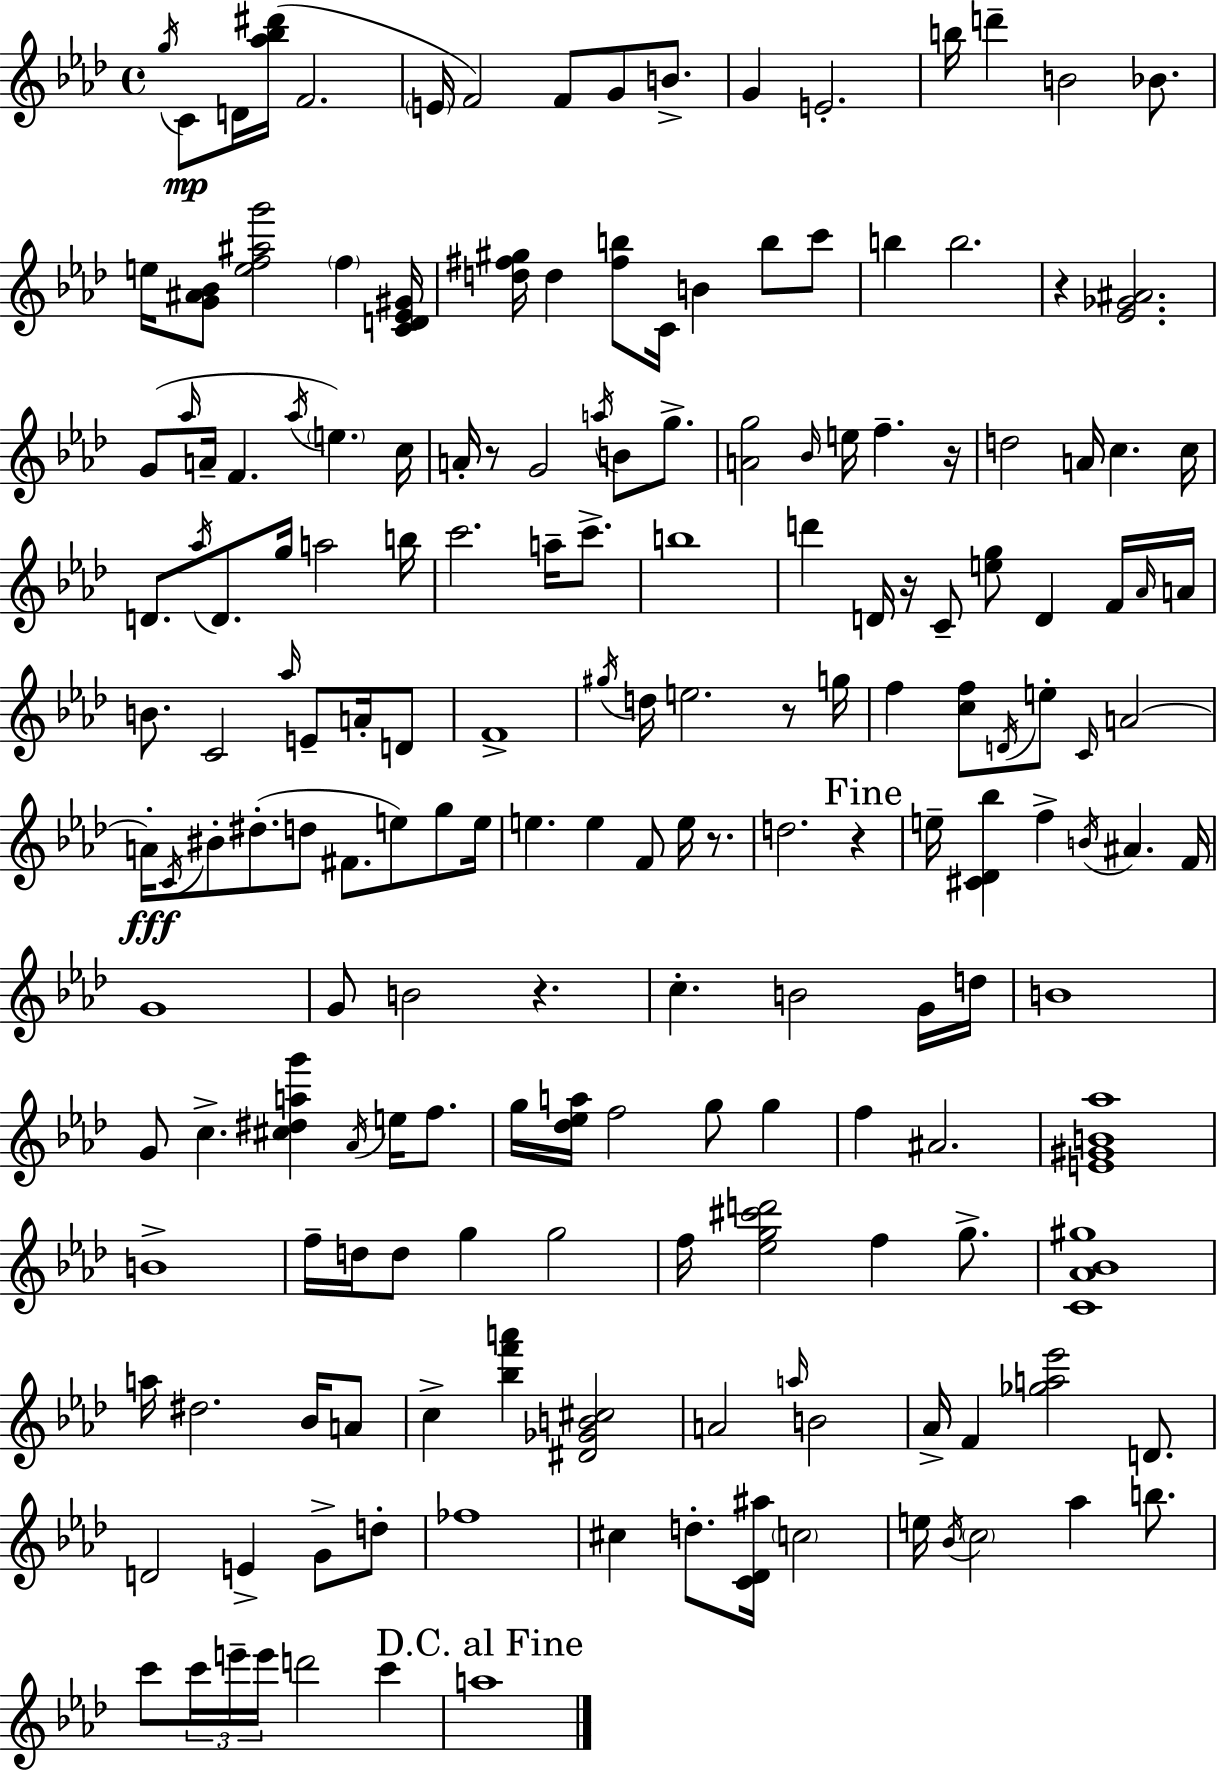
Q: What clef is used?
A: treble